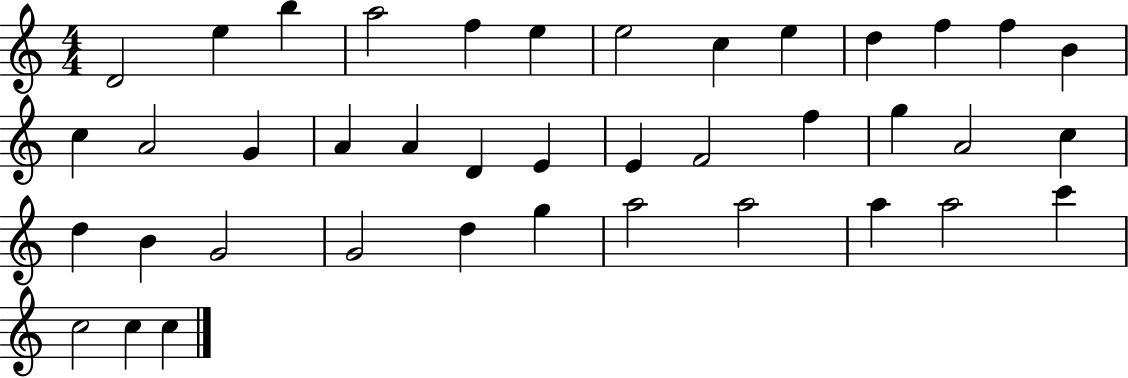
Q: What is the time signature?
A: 4/4